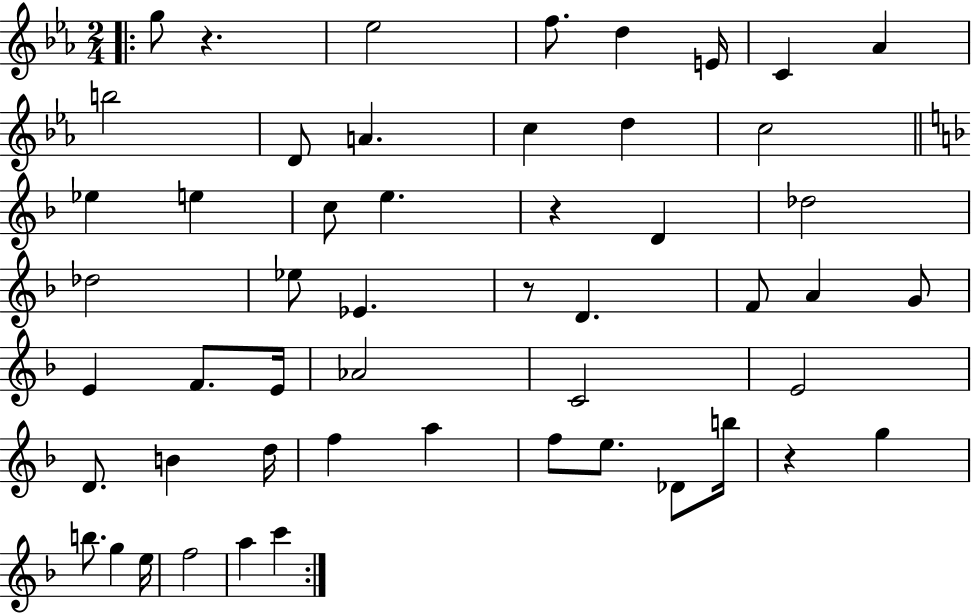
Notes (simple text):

G5/e R/q. Eb5/h F5/e. D5/q E4/s C4/q Ab4/q B5/h D4/e A4/q. C5/q D5/q C5/h Eb5/q E5/q C5/e E5/q. R/q D4/q Db5/h Db5/h Eb5/e Eb4/q. R/e D4/q. F4/e A4/q G4/e E4/q F4/e. E4/s Ab4/h C4/h E4/h D4/e. B4/q D5/s F5/q A5/q F5/e E5/e. Db4/e B5/s R/q G5/q B5/e. G5/q E5/s F5/h A5/q C6/q